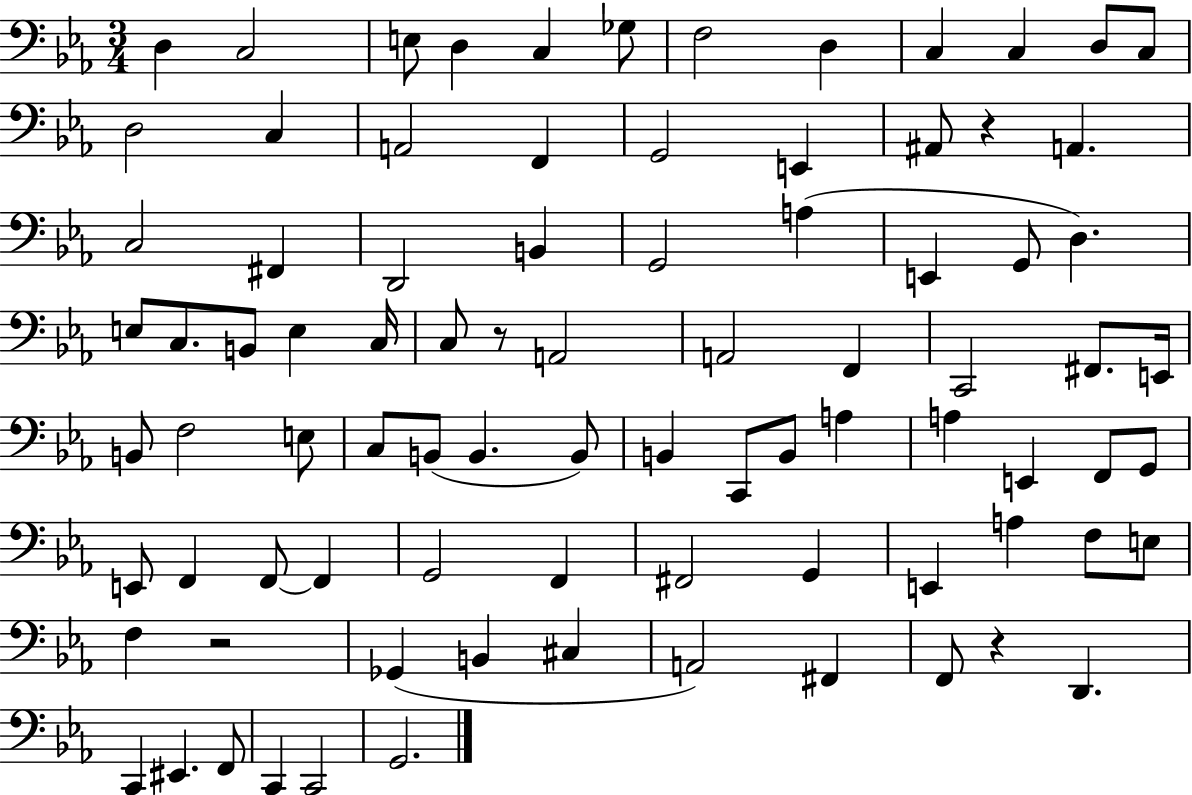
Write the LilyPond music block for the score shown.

{
  \clef bass
  \numericTimeSignature
  \time 3/4
  \key ees \major
  d4 c2 | e8 d4 c4 ges8 | f2 d4 | c4 c4 d8 c8 | \break d2 c4 | a,2 f,4 | g,2 e,4 | ais,8 r4 a,4. | \break c2 fis,4 | d,2 b,4 | g,2 a4( | e,4 g,8 d4.) | \break e8 c8. b,8 e4 c16 | c8 r8 a,2 | a,2 f,4 | c,2 fis,8. e,16 | \break b,8 f2 e8 | c8 b,8( b,4. b,8) | b,4 c,8 b,8 a4 | a4 e,4 f,8 g,8 | \break e,8 f,4 f,8~ f,4 | g,2 f,4 | fis,2 g,4 | e,4 a4 f8 e8 | \break f4 r2 | ges,4( b,4 cis4 | a,2) fis,4 | f,8 r4 d,4. | \break c,4 eis,4. f,8 | c,4 c,2 | g,2. | \bar "|."
}